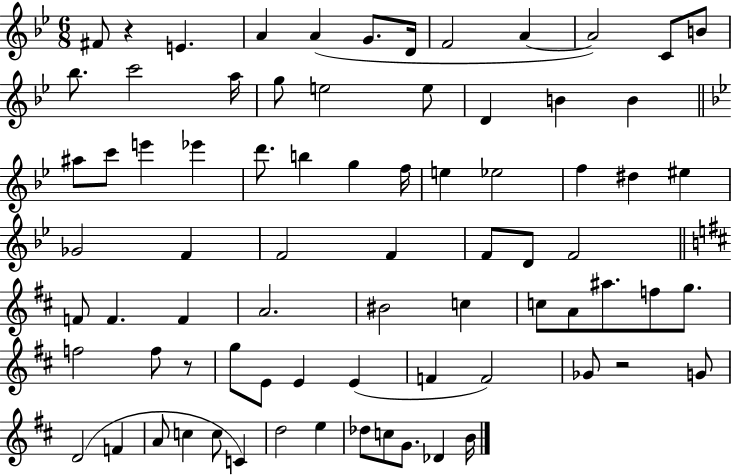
F#4/e R/q E4/q. A4/q A4/q G4/e. D4/s F4/h A4/q A4/h C4/e B4/e Bb5/e. C6/h A5/s G5/e E5/h E5/e D4/q B4/q B4/q A#5/e C6/e E6/q Eb6/q D6/e. B5/q G5/q F5/s E5/q Eb5/h F5/q D#5/q E#5/q Gb4/h F4/q F4/h F4/q F4/e D4/e F4/h F4/e F4/q. F4/q A4/h. B#4/h C5/q C5/e A4/e A#5/e. F5/e G5/e. F5/h F5/e R/e G5/e E4/e E4/q E4/q F4/q F4/h Gb4/e R/h G4/e D4/h F4/q A4/e C5/q C5/e C4/q D5/h E5/q Db5/e C5/e G4/e. Db4/q B4/s